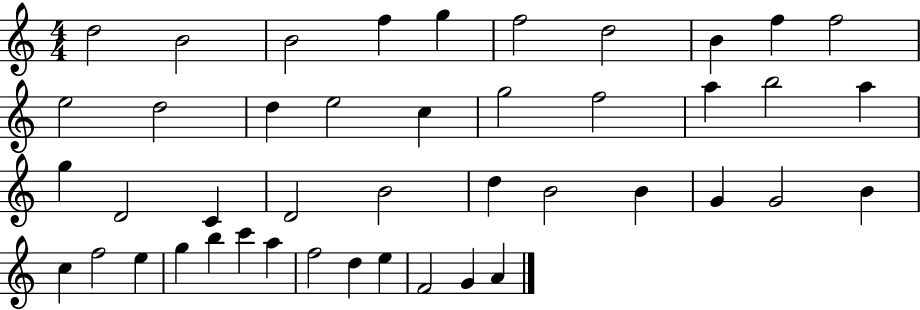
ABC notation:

X:1
T:
M:4/4
L:1/8
K:C
d4 B4 | B4 f2 g2 | f4 d4 | B2 f2 f4 |
e4 d4 | d2 e4 c2 | g4 f4 | a2 b4 a2 |
g2 D4 C2 | D4 B4 | d2 B4 B2 | G2 G4 B2 |
c2 f4 e2 | g2 b2 c'2 a2 | f4 d2 e2 | F4 G2 A2 |]